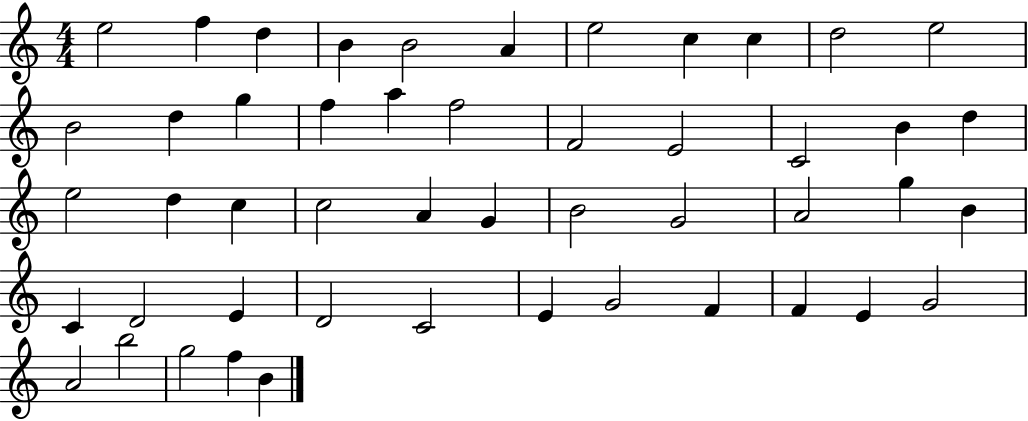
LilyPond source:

{
  \clef treble
  \numericTimeSignature
  \time 4/4
  \key c \major
  e''2 f''4 d''4 | b'4 b'2 a'4 | e''2 c''4 c''4 | d''2 e''2 | \break b'2 d''4 g''4 | f''4 a''4 f''2 | f'2 e'2 | c'2 b'4 d''4 | \break e''2 d''4 c''4 | c''2 a'4 g'4 | b'2 g'2 | a'2 g''4 b'4 | \break c'4 d'2 e'4 | d'2 c'2 | e'4 g'2 f'4 | f'4 e'4 g'2 | \break a'2 b''2 | g''2 f''4 b'4 | \bar "|."
}